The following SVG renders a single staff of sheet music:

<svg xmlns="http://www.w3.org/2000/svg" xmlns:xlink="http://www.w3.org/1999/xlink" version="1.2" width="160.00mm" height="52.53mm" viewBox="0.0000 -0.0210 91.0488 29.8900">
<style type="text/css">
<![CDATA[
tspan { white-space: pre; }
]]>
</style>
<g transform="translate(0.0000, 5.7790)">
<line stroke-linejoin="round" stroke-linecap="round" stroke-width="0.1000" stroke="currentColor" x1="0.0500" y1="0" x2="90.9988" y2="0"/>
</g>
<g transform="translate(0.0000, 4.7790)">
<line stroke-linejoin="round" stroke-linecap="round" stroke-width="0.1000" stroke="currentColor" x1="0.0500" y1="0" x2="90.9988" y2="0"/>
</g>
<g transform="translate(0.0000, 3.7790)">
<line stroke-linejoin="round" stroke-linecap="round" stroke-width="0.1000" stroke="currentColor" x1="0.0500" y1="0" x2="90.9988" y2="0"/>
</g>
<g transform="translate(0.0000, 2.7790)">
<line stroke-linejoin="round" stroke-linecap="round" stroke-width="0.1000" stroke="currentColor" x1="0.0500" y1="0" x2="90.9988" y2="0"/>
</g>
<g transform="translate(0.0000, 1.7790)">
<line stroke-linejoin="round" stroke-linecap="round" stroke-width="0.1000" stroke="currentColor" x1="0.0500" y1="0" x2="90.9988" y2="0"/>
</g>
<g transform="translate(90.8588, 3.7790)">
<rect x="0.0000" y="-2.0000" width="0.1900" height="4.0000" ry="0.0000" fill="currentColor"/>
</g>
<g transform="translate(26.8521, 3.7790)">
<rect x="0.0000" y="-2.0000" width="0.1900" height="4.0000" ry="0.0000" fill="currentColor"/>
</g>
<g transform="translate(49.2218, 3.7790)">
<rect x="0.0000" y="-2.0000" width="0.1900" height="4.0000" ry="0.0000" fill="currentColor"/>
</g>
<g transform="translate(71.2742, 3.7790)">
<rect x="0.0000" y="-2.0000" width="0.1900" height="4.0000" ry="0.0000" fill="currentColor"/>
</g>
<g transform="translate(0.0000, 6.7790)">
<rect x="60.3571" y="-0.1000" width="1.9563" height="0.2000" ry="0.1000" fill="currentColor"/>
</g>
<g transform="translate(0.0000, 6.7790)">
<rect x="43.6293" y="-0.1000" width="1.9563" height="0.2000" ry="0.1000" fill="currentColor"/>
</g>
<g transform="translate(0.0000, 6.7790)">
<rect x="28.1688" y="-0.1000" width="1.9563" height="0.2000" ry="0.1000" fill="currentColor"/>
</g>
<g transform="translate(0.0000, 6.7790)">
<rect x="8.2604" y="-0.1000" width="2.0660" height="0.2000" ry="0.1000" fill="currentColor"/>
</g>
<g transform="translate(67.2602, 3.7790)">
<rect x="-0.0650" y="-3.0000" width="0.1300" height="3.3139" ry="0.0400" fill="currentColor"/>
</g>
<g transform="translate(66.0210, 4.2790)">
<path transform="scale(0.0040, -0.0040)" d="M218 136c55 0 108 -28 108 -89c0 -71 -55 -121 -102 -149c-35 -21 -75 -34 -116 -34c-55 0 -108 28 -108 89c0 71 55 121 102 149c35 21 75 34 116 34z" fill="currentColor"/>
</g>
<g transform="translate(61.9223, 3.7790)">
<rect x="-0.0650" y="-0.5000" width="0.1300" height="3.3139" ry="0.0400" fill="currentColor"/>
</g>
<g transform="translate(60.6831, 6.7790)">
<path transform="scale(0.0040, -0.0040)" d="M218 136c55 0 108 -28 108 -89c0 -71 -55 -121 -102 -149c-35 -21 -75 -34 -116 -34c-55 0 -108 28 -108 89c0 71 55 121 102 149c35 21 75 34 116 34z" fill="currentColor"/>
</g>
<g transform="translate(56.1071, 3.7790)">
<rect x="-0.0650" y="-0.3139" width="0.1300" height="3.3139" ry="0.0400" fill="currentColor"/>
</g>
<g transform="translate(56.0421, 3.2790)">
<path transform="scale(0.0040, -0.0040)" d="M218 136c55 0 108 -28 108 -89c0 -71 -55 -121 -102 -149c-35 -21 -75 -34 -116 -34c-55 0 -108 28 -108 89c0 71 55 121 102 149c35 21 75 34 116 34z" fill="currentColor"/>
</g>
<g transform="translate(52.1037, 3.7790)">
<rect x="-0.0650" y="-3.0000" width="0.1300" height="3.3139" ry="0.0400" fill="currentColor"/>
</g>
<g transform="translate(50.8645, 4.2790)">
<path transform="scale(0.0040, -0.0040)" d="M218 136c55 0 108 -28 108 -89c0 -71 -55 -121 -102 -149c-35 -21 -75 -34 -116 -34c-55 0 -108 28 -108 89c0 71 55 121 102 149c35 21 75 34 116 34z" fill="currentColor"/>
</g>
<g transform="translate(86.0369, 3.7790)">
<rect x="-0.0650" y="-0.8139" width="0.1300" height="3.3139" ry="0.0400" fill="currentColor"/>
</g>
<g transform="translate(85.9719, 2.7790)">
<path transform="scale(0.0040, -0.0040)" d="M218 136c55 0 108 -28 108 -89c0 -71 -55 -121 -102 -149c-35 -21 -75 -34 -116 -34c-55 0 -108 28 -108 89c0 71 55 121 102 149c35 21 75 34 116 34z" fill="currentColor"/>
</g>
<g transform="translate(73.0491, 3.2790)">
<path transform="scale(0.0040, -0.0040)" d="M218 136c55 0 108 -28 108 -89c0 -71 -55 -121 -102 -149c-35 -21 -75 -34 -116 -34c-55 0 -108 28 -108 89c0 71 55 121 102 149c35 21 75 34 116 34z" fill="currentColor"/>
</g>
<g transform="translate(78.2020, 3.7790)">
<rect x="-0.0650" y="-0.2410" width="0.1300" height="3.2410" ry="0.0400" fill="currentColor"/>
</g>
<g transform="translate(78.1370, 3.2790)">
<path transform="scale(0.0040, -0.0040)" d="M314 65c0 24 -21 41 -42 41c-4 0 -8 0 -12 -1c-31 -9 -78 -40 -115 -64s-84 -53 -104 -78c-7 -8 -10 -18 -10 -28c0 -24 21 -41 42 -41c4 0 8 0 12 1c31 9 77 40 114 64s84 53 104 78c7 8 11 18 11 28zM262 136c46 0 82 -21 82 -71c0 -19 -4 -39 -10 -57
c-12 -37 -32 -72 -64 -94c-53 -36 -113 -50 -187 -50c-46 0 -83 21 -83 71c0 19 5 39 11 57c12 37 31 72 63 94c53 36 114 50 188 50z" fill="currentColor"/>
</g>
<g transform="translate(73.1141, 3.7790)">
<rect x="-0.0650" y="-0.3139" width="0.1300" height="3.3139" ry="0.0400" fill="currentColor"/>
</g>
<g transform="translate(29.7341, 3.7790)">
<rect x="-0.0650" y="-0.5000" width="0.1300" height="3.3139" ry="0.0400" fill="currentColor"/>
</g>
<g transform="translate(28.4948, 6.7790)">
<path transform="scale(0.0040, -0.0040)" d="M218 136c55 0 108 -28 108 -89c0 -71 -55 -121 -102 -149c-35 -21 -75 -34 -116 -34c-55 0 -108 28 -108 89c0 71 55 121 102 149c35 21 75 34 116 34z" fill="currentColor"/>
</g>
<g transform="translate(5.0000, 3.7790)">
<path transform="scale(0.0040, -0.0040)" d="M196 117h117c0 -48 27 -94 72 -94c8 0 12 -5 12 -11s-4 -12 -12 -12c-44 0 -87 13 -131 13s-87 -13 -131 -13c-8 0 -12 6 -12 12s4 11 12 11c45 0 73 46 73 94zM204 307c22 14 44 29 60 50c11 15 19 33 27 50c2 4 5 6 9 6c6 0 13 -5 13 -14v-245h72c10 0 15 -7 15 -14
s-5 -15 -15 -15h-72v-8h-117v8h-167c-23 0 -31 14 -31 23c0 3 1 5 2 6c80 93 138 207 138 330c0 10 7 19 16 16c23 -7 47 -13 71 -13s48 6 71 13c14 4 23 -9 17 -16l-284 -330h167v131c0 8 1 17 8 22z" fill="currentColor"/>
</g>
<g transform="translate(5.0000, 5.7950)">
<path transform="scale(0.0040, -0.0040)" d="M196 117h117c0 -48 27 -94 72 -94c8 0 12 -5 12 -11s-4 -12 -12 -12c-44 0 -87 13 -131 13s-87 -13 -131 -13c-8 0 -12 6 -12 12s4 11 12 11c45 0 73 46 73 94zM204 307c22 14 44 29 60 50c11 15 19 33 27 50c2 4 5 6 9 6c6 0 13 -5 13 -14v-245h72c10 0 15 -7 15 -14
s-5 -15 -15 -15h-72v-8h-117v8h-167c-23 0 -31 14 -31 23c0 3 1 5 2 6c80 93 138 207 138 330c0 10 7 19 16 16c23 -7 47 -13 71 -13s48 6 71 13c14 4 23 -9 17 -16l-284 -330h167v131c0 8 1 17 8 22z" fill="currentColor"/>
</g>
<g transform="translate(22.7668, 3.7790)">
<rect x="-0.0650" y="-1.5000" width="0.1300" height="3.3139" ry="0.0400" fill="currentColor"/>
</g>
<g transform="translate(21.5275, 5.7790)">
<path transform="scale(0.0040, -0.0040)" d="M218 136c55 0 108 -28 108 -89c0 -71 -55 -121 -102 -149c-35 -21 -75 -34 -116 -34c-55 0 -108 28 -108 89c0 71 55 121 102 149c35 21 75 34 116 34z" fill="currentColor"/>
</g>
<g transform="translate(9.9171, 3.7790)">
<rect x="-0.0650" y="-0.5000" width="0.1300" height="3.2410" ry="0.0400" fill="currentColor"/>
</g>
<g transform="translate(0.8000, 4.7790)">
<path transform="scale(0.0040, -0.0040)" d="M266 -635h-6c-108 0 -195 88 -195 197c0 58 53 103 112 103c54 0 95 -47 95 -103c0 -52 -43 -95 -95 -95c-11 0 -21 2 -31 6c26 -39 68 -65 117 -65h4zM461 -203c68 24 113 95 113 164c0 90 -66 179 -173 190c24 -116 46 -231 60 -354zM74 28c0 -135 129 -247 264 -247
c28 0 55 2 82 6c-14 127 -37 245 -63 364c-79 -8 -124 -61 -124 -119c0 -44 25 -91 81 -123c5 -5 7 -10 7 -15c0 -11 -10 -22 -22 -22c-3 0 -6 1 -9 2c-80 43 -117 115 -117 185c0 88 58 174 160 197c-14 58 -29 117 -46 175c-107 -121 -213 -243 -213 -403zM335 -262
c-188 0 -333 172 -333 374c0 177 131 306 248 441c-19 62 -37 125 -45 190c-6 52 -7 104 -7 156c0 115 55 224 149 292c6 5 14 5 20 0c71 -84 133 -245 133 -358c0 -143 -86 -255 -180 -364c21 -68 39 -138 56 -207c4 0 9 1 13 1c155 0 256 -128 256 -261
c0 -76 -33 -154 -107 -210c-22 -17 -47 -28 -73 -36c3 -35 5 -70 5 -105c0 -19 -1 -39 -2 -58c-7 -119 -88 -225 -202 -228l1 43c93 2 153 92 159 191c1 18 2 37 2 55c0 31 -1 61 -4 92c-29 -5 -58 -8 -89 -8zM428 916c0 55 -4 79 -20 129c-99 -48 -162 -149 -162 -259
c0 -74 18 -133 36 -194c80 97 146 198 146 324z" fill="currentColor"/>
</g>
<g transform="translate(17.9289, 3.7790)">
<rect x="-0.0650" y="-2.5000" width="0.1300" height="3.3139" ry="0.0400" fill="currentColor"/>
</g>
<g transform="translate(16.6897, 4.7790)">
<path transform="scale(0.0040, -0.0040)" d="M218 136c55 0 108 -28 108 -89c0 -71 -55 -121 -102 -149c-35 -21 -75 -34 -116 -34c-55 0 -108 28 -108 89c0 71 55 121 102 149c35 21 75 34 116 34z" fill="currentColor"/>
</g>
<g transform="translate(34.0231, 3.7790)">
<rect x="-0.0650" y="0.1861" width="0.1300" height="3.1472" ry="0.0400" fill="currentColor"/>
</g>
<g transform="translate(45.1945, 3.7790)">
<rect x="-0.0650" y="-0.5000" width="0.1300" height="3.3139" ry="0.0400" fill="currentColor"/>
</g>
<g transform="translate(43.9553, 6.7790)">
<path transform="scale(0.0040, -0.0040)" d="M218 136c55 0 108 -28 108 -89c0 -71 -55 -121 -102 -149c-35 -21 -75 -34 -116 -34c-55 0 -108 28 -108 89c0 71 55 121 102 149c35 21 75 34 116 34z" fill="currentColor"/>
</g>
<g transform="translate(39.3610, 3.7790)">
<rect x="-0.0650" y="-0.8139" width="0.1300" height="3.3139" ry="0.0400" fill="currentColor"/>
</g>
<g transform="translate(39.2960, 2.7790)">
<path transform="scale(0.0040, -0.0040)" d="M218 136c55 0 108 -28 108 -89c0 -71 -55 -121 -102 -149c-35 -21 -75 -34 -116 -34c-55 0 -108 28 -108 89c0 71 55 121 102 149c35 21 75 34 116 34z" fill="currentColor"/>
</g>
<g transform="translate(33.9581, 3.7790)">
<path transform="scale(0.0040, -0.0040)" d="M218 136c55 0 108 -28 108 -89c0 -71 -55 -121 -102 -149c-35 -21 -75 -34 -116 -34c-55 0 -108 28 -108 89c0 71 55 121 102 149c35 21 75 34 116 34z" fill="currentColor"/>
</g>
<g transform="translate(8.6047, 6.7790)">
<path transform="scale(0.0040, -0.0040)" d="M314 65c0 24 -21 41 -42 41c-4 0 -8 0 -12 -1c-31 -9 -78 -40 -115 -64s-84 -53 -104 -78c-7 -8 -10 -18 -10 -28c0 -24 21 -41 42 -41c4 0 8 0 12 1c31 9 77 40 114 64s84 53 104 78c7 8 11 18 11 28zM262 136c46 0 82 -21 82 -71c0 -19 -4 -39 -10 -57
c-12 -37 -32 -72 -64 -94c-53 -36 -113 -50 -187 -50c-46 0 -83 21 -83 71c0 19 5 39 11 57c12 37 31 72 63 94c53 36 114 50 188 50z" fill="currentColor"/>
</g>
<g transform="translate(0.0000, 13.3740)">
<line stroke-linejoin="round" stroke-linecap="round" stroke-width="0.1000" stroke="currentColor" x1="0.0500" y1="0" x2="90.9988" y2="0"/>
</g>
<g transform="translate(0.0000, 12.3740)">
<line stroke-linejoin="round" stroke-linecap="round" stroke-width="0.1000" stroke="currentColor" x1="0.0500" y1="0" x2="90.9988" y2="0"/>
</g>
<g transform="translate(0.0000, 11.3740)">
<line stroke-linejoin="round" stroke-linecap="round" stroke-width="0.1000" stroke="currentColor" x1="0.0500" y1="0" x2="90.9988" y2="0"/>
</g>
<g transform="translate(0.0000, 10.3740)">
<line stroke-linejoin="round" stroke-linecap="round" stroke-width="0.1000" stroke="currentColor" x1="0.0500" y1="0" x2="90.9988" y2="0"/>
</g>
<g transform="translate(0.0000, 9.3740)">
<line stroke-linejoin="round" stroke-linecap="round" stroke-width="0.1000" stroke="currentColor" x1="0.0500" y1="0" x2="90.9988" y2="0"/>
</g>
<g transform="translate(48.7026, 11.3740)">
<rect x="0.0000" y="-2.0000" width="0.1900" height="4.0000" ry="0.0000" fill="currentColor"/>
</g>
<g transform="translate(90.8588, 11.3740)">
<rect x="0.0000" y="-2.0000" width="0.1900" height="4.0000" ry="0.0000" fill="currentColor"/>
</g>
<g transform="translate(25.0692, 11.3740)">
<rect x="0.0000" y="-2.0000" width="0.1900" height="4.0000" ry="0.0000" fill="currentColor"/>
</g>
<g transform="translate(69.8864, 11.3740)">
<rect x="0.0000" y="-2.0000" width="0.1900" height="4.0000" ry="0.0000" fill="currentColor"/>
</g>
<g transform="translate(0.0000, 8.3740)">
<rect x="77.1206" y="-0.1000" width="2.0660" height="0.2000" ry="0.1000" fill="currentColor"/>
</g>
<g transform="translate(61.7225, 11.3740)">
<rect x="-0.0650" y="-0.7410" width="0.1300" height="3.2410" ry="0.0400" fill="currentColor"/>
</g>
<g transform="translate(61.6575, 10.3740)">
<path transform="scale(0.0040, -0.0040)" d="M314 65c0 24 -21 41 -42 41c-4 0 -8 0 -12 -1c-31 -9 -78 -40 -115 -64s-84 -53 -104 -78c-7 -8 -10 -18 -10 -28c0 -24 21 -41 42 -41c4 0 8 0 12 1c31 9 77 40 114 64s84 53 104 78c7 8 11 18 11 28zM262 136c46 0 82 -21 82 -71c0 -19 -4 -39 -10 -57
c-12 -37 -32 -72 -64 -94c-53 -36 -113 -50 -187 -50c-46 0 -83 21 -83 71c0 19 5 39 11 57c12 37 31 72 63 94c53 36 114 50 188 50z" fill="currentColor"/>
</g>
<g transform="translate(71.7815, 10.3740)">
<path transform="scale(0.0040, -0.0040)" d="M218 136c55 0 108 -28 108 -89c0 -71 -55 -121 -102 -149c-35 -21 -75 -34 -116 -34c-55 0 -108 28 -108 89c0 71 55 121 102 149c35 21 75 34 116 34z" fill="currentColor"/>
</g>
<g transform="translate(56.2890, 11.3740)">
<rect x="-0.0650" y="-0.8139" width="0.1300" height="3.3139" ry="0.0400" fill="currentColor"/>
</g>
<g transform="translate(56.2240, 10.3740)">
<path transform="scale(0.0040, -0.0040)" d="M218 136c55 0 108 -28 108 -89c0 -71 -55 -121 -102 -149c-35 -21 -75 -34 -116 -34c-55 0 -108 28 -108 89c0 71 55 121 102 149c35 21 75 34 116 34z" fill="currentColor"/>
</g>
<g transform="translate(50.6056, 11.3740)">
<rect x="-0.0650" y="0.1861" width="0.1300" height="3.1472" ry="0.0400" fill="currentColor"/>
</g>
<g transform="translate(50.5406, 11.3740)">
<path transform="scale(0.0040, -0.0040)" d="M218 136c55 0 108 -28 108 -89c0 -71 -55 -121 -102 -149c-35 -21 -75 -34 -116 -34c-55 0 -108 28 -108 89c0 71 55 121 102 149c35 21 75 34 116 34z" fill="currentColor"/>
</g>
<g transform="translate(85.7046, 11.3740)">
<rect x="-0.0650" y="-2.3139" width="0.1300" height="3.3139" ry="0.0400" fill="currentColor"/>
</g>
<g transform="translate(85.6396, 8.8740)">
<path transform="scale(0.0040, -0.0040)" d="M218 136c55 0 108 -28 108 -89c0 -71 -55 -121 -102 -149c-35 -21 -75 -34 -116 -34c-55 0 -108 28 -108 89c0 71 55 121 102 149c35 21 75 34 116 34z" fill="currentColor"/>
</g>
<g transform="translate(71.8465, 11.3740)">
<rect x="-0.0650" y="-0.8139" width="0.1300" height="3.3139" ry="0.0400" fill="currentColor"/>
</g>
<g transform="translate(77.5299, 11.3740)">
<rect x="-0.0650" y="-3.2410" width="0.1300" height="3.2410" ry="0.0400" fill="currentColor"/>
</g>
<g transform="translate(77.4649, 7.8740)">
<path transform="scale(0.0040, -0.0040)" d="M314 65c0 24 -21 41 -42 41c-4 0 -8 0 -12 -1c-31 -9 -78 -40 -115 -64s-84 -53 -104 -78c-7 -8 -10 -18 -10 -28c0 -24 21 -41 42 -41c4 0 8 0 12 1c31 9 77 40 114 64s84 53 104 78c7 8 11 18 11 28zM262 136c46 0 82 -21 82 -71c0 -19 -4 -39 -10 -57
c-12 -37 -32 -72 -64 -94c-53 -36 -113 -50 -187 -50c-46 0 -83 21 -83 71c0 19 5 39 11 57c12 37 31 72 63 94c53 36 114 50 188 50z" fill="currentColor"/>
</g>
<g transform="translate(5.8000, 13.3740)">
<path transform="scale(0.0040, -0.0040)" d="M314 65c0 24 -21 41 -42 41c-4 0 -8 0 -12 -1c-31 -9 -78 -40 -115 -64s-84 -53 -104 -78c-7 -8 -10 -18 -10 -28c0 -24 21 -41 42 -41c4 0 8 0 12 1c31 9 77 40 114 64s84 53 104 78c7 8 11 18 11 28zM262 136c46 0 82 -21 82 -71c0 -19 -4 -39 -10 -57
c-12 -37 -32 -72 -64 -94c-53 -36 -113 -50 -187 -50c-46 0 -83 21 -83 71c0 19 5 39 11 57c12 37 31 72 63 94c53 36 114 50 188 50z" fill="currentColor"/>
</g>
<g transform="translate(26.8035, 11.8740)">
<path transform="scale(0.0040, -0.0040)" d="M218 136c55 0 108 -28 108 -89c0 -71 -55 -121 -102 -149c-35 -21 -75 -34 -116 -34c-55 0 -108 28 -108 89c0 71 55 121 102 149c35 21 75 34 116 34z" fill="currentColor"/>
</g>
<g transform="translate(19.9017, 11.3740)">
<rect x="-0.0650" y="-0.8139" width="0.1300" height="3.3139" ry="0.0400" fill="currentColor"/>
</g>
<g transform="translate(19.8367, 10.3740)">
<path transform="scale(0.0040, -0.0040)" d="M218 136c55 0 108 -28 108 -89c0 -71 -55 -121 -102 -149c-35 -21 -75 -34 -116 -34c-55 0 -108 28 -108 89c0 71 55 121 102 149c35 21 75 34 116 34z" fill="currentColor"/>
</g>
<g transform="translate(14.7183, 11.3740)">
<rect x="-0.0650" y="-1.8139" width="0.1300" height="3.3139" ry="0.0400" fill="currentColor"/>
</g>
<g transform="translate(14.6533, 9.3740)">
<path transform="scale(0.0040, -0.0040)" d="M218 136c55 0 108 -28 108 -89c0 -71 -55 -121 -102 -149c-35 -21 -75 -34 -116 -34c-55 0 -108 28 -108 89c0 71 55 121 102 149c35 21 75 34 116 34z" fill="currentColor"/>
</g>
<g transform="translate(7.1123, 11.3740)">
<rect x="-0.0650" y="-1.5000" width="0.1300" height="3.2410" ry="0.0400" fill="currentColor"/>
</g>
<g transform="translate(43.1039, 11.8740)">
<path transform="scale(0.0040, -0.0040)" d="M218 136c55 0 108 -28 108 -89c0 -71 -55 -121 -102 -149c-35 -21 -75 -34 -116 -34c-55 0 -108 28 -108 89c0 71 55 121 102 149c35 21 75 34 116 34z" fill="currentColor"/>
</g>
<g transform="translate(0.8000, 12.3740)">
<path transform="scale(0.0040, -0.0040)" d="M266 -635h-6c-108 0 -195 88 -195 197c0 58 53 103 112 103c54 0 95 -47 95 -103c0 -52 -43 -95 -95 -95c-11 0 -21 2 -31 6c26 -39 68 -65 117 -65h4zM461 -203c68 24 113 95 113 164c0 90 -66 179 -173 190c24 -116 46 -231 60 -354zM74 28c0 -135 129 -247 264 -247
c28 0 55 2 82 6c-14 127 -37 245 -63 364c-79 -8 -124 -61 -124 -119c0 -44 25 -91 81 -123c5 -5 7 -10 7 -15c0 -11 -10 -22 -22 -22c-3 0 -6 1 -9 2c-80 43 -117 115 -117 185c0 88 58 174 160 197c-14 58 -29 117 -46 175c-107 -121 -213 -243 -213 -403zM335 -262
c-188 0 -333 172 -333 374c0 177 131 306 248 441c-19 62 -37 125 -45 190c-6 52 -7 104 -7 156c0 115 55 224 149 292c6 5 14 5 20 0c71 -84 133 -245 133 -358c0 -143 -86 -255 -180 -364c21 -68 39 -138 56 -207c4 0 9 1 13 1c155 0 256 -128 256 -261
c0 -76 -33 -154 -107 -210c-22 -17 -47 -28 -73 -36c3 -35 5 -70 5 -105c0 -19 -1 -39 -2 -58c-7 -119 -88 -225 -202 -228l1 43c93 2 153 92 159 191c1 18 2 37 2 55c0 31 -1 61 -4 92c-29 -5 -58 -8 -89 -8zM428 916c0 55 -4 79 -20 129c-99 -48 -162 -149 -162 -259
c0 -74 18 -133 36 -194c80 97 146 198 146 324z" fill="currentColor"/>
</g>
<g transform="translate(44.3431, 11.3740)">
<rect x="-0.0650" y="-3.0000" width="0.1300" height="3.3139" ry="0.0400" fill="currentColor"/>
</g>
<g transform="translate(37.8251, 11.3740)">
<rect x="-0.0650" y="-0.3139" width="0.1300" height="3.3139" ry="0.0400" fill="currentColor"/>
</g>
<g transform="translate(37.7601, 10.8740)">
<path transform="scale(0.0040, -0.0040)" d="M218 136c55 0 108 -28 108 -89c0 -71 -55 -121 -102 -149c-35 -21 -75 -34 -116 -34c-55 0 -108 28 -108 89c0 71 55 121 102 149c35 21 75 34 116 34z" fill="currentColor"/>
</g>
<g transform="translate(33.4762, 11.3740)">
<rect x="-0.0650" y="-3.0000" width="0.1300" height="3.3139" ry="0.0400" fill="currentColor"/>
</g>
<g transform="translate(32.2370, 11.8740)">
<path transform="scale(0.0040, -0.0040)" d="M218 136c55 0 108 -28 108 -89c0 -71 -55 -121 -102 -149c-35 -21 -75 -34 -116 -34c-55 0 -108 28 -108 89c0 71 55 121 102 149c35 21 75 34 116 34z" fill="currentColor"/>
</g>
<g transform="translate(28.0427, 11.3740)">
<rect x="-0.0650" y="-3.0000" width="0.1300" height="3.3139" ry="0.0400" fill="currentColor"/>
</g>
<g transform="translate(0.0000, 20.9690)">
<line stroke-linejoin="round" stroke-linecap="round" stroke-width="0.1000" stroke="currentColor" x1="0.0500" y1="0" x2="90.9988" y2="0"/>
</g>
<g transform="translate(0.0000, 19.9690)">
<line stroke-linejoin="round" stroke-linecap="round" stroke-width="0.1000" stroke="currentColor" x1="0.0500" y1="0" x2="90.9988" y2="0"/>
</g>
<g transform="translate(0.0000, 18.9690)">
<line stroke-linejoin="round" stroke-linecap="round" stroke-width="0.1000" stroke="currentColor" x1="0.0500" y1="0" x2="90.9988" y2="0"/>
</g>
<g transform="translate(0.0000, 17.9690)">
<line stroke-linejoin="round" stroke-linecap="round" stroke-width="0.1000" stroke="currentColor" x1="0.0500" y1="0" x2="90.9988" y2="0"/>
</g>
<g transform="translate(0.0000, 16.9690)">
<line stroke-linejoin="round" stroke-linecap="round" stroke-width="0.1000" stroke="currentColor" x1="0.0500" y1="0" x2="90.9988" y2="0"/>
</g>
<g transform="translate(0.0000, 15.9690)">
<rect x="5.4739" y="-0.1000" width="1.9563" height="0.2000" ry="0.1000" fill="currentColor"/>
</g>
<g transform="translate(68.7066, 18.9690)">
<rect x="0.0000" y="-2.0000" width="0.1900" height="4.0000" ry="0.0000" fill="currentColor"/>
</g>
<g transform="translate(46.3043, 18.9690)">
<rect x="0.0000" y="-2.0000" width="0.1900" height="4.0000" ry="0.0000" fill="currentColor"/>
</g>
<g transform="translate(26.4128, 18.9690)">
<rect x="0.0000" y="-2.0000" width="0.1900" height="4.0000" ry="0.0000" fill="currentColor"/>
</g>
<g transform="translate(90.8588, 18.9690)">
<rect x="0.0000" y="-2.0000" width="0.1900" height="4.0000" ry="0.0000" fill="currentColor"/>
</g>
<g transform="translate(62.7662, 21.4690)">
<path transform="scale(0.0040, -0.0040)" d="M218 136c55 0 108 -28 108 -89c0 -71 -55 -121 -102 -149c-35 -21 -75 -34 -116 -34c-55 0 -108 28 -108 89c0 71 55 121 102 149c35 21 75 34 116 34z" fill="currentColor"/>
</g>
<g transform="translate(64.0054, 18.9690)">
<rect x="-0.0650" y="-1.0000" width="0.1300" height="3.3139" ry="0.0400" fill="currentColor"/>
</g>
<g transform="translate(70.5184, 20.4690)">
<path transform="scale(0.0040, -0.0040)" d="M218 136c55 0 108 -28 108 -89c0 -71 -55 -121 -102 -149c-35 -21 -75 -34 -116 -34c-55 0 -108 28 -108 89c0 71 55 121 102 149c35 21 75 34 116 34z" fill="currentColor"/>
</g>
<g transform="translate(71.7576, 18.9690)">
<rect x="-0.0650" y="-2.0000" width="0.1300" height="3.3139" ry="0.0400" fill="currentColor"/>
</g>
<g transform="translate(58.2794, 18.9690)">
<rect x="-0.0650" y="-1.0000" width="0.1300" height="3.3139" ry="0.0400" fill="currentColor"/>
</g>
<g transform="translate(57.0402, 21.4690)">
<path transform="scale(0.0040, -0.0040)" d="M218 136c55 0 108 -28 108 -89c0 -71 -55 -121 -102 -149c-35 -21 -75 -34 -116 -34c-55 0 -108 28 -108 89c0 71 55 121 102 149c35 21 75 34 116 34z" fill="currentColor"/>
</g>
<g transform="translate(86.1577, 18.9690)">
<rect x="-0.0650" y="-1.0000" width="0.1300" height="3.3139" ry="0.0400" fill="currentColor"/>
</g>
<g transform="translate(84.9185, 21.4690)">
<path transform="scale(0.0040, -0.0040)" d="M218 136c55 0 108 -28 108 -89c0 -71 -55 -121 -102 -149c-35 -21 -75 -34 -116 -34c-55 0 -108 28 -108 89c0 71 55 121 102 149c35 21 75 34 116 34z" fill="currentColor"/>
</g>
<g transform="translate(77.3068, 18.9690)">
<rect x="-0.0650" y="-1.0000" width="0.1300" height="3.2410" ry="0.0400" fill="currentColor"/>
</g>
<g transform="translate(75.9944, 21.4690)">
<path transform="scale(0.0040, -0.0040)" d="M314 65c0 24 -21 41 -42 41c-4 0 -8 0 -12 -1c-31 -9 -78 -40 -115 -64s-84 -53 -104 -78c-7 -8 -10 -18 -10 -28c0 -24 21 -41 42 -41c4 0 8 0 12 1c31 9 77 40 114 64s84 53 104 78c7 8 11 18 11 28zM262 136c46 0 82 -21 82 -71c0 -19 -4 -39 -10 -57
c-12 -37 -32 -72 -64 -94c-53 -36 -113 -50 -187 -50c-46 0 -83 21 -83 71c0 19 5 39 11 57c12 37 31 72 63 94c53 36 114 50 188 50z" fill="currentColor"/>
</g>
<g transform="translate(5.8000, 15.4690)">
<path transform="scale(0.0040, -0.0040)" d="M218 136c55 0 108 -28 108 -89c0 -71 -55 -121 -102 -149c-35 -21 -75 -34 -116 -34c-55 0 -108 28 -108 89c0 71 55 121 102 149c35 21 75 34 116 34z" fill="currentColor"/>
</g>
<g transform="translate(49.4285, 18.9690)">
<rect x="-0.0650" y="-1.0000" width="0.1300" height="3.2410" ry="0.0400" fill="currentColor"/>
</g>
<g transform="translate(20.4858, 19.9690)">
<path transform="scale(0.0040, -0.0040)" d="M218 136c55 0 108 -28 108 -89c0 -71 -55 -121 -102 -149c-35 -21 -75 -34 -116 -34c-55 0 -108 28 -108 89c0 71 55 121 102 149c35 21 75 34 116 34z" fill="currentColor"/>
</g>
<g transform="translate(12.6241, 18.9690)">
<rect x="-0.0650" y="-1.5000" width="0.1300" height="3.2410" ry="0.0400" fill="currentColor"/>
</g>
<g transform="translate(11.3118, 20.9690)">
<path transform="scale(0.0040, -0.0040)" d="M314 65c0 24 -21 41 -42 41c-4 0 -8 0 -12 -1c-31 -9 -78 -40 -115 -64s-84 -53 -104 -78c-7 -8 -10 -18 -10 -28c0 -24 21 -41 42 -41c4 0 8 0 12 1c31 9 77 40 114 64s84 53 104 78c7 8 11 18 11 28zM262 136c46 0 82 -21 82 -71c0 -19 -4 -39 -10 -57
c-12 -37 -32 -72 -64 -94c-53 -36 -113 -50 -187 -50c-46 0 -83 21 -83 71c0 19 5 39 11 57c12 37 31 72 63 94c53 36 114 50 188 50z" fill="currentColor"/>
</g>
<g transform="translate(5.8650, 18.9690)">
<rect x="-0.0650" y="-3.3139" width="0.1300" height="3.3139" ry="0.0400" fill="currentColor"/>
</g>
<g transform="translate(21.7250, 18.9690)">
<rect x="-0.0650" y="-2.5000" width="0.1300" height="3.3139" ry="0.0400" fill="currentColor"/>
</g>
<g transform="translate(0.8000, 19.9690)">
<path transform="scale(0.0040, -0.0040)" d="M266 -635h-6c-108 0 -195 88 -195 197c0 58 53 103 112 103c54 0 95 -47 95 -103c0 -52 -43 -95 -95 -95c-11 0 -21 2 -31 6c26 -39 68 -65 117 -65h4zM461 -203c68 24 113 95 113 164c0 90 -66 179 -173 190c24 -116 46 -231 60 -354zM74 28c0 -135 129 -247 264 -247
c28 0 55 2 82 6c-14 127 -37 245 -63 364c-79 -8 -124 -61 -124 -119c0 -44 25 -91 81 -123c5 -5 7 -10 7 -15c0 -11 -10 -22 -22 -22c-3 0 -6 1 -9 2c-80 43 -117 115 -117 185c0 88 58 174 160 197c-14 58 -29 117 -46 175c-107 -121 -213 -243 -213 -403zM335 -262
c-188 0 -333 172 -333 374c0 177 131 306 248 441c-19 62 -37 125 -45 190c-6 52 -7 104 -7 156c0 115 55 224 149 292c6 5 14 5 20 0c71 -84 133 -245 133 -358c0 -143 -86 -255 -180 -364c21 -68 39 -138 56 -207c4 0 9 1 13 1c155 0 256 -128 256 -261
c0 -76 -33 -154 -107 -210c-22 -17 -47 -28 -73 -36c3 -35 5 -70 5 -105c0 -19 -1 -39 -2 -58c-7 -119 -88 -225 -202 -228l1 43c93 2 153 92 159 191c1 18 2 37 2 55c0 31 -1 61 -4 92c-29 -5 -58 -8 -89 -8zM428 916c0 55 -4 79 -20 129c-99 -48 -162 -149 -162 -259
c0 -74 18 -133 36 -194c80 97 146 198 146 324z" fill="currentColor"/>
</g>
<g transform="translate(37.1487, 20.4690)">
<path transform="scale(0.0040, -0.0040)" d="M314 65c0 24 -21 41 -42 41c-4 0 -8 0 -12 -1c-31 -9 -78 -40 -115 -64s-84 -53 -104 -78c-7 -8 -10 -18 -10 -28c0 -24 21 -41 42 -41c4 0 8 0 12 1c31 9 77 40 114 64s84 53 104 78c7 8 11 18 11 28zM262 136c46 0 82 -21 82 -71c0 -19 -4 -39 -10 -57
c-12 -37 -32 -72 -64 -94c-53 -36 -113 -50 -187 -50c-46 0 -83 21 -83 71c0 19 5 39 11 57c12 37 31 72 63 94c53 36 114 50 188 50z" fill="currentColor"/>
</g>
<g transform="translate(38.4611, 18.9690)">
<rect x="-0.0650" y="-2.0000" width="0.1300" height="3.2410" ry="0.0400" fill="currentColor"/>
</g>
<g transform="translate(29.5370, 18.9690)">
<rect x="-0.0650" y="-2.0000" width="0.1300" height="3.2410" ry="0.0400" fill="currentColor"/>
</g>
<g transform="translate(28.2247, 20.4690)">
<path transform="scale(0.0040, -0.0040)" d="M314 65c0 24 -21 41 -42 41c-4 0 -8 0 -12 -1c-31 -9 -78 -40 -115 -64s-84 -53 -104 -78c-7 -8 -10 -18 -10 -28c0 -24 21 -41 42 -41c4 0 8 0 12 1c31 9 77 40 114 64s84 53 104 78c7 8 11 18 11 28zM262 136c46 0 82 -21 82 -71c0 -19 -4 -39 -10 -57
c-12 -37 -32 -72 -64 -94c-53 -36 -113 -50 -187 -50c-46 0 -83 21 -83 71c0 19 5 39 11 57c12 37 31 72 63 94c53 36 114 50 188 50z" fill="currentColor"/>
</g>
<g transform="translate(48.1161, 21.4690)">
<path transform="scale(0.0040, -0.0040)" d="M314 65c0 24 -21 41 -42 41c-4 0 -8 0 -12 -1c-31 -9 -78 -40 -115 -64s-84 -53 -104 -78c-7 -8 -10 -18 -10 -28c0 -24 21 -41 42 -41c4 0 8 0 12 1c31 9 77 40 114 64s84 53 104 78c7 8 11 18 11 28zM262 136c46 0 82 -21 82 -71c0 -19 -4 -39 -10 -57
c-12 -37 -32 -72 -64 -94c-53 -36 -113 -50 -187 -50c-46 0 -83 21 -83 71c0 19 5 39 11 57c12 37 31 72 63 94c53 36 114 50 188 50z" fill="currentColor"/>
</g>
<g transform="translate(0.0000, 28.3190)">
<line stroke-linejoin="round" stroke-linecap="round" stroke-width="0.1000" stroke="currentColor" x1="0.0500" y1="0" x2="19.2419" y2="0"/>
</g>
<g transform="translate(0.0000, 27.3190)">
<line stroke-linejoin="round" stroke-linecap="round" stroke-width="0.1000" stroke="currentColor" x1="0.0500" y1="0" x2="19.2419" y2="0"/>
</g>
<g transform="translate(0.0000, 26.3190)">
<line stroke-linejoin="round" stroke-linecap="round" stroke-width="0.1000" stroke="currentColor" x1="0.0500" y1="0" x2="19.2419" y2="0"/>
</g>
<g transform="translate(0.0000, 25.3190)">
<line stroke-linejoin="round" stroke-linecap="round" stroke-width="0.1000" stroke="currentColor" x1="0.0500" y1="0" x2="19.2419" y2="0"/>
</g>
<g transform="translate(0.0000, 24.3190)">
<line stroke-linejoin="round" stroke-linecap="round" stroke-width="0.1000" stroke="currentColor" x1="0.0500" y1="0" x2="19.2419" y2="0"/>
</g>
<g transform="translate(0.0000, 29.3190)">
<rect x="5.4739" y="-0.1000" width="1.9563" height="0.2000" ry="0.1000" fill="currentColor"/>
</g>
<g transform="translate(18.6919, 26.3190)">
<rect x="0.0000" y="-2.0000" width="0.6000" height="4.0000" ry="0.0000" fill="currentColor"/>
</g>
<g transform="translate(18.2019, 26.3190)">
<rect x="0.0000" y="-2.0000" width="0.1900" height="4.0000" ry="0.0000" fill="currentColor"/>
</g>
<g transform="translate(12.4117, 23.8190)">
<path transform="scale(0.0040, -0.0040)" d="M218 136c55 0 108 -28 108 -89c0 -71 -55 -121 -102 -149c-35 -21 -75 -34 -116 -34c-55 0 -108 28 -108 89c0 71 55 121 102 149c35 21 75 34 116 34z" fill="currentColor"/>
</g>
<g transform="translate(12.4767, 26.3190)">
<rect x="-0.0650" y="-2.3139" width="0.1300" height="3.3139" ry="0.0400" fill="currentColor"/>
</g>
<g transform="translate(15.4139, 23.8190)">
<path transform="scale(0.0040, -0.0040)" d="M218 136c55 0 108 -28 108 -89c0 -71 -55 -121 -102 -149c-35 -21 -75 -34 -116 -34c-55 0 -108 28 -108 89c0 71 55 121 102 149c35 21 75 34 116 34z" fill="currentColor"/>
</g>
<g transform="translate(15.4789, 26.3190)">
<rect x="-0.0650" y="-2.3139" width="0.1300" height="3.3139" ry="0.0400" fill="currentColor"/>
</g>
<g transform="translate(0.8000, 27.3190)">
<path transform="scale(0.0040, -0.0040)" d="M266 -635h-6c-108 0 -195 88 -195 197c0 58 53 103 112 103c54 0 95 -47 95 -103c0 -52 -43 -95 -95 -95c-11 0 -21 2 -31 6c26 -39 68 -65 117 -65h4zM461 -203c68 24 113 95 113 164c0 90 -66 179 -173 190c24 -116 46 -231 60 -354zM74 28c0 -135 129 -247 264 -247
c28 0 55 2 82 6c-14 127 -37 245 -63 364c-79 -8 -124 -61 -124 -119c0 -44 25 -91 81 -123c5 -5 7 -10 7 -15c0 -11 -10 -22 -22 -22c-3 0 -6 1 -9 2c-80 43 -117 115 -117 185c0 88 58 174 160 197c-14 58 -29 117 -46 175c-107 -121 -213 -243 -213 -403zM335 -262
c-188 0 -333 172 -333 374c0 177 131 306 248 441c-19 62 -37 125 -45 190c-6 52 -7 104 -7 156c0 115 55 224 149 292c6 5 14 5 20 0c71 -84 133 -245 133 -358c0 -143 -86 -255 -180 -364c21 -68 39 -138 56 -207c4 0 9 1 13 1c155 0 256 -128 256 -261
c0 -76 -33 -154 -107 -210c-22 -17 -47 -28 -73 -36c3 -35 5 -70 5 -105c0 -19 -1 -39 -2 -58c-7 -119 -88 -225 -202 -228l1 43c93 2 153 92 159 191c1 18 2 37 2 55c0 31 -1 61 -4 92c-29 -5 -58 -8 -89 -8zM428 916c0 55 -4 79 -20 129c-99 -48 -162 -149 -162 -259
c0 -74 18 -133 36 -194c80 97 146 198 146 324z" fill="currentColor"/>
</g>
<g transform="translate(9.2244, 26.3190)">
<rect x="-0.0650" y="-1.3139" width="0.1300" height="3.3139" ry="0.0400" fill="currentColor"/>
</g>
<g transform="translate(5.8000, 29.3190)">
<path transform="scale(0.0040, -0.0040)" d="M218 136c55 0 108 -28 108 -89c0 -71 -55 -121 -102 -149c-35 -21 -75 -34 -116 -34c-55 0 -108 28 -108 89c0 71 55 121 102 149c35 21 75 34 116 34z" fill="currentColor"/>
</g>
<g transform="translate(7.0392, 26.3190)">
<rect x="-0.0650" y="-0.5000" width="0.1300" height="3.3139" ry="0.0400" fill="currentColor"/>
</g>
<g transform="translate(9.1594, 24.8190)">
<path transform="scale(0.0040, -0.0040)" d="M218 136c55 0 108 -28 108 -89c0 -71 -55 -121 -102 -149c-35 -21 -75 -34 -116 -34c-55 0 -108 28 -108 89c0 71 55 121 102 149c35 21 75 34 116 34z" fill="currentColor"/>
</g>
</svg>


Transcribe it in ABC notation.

X:1
T:
M:4/4
L:1/8
K:C
C4 G2 E2 | C2 B2 d2 C2 | A2 c2 C2 A2 | c2 c4 d2 |
E4 f2 d2 | A2 A2 c2 A2 | B2 d2 d4 | d2 b4 g2 |
b2 E4 G2 | F4 F4 | D4 D2 D2 | F2 D4 D2 |
C2 e2 g2 g2 |]